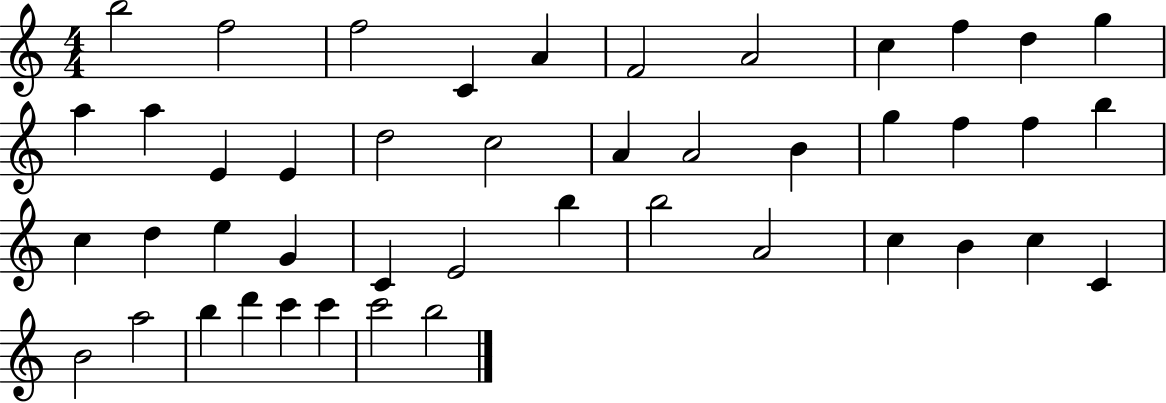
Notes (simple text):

B5/h F5/h F5/h C4/q A4/q F4/h A4/h C5/q F5/q D5/q G5/q A5/q A5/q E4/q E4/q D5/h C5/h A4/q A4/h B4/q G5/q F5/q F5/q B5/q C5/q D5/q E5/q G4/q C4/q E4/h B5/q B5/h A4/h C5/q B4/q C5/q C4/q B4/h A5/h B5/q D6/q C6/q C6/q C6/h B5/h